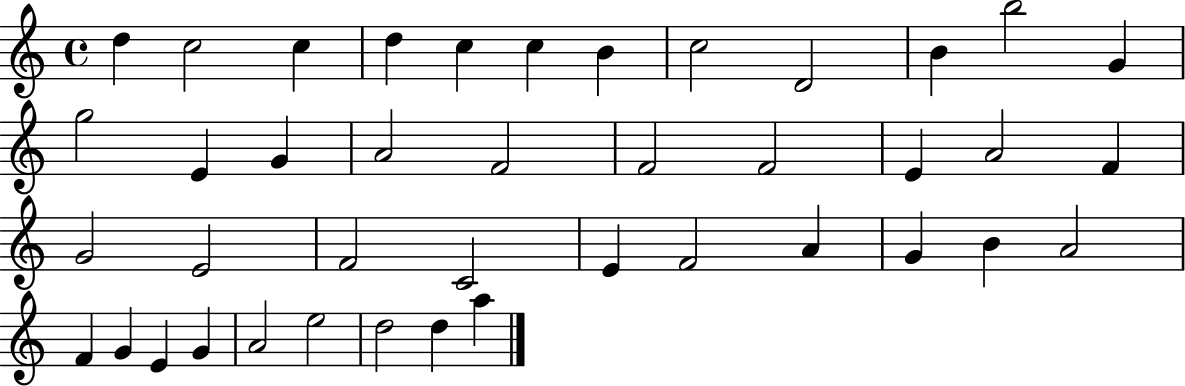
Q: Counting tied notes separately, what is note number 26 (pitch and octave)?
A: C4